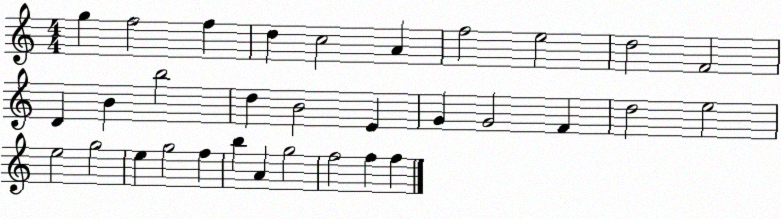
X:1
T:
M:4/4
L:1/8
K:C
g2 f4 f2 | d2 c4 A2 | f4 e4 | d4 F4 |
D2 B2 b4 | d2 B4 E2 | G2 G4 F2 | d4 e4 |
e4 g4 | e2 g4 f2 | b2 A2 g4 | f4 f2 f2 |]